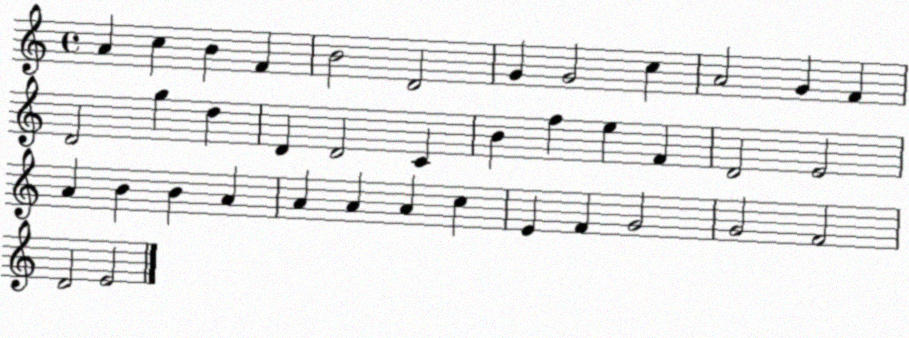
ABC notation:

X:1
T:
M:C
L:1/8
K:C
A2 c2 B2 F2 | B4 D4 | G2 G4 c2 | A4 G2 F2 |
D4 g2 d2 | D2 D4 C2 | B2 f2 e2 F2 | D4 E4 |
A2 B2 B2 A2 | A2 A2 A2 c2 | E2 F2 G4 | G4 F4 |
D4 E4 |]